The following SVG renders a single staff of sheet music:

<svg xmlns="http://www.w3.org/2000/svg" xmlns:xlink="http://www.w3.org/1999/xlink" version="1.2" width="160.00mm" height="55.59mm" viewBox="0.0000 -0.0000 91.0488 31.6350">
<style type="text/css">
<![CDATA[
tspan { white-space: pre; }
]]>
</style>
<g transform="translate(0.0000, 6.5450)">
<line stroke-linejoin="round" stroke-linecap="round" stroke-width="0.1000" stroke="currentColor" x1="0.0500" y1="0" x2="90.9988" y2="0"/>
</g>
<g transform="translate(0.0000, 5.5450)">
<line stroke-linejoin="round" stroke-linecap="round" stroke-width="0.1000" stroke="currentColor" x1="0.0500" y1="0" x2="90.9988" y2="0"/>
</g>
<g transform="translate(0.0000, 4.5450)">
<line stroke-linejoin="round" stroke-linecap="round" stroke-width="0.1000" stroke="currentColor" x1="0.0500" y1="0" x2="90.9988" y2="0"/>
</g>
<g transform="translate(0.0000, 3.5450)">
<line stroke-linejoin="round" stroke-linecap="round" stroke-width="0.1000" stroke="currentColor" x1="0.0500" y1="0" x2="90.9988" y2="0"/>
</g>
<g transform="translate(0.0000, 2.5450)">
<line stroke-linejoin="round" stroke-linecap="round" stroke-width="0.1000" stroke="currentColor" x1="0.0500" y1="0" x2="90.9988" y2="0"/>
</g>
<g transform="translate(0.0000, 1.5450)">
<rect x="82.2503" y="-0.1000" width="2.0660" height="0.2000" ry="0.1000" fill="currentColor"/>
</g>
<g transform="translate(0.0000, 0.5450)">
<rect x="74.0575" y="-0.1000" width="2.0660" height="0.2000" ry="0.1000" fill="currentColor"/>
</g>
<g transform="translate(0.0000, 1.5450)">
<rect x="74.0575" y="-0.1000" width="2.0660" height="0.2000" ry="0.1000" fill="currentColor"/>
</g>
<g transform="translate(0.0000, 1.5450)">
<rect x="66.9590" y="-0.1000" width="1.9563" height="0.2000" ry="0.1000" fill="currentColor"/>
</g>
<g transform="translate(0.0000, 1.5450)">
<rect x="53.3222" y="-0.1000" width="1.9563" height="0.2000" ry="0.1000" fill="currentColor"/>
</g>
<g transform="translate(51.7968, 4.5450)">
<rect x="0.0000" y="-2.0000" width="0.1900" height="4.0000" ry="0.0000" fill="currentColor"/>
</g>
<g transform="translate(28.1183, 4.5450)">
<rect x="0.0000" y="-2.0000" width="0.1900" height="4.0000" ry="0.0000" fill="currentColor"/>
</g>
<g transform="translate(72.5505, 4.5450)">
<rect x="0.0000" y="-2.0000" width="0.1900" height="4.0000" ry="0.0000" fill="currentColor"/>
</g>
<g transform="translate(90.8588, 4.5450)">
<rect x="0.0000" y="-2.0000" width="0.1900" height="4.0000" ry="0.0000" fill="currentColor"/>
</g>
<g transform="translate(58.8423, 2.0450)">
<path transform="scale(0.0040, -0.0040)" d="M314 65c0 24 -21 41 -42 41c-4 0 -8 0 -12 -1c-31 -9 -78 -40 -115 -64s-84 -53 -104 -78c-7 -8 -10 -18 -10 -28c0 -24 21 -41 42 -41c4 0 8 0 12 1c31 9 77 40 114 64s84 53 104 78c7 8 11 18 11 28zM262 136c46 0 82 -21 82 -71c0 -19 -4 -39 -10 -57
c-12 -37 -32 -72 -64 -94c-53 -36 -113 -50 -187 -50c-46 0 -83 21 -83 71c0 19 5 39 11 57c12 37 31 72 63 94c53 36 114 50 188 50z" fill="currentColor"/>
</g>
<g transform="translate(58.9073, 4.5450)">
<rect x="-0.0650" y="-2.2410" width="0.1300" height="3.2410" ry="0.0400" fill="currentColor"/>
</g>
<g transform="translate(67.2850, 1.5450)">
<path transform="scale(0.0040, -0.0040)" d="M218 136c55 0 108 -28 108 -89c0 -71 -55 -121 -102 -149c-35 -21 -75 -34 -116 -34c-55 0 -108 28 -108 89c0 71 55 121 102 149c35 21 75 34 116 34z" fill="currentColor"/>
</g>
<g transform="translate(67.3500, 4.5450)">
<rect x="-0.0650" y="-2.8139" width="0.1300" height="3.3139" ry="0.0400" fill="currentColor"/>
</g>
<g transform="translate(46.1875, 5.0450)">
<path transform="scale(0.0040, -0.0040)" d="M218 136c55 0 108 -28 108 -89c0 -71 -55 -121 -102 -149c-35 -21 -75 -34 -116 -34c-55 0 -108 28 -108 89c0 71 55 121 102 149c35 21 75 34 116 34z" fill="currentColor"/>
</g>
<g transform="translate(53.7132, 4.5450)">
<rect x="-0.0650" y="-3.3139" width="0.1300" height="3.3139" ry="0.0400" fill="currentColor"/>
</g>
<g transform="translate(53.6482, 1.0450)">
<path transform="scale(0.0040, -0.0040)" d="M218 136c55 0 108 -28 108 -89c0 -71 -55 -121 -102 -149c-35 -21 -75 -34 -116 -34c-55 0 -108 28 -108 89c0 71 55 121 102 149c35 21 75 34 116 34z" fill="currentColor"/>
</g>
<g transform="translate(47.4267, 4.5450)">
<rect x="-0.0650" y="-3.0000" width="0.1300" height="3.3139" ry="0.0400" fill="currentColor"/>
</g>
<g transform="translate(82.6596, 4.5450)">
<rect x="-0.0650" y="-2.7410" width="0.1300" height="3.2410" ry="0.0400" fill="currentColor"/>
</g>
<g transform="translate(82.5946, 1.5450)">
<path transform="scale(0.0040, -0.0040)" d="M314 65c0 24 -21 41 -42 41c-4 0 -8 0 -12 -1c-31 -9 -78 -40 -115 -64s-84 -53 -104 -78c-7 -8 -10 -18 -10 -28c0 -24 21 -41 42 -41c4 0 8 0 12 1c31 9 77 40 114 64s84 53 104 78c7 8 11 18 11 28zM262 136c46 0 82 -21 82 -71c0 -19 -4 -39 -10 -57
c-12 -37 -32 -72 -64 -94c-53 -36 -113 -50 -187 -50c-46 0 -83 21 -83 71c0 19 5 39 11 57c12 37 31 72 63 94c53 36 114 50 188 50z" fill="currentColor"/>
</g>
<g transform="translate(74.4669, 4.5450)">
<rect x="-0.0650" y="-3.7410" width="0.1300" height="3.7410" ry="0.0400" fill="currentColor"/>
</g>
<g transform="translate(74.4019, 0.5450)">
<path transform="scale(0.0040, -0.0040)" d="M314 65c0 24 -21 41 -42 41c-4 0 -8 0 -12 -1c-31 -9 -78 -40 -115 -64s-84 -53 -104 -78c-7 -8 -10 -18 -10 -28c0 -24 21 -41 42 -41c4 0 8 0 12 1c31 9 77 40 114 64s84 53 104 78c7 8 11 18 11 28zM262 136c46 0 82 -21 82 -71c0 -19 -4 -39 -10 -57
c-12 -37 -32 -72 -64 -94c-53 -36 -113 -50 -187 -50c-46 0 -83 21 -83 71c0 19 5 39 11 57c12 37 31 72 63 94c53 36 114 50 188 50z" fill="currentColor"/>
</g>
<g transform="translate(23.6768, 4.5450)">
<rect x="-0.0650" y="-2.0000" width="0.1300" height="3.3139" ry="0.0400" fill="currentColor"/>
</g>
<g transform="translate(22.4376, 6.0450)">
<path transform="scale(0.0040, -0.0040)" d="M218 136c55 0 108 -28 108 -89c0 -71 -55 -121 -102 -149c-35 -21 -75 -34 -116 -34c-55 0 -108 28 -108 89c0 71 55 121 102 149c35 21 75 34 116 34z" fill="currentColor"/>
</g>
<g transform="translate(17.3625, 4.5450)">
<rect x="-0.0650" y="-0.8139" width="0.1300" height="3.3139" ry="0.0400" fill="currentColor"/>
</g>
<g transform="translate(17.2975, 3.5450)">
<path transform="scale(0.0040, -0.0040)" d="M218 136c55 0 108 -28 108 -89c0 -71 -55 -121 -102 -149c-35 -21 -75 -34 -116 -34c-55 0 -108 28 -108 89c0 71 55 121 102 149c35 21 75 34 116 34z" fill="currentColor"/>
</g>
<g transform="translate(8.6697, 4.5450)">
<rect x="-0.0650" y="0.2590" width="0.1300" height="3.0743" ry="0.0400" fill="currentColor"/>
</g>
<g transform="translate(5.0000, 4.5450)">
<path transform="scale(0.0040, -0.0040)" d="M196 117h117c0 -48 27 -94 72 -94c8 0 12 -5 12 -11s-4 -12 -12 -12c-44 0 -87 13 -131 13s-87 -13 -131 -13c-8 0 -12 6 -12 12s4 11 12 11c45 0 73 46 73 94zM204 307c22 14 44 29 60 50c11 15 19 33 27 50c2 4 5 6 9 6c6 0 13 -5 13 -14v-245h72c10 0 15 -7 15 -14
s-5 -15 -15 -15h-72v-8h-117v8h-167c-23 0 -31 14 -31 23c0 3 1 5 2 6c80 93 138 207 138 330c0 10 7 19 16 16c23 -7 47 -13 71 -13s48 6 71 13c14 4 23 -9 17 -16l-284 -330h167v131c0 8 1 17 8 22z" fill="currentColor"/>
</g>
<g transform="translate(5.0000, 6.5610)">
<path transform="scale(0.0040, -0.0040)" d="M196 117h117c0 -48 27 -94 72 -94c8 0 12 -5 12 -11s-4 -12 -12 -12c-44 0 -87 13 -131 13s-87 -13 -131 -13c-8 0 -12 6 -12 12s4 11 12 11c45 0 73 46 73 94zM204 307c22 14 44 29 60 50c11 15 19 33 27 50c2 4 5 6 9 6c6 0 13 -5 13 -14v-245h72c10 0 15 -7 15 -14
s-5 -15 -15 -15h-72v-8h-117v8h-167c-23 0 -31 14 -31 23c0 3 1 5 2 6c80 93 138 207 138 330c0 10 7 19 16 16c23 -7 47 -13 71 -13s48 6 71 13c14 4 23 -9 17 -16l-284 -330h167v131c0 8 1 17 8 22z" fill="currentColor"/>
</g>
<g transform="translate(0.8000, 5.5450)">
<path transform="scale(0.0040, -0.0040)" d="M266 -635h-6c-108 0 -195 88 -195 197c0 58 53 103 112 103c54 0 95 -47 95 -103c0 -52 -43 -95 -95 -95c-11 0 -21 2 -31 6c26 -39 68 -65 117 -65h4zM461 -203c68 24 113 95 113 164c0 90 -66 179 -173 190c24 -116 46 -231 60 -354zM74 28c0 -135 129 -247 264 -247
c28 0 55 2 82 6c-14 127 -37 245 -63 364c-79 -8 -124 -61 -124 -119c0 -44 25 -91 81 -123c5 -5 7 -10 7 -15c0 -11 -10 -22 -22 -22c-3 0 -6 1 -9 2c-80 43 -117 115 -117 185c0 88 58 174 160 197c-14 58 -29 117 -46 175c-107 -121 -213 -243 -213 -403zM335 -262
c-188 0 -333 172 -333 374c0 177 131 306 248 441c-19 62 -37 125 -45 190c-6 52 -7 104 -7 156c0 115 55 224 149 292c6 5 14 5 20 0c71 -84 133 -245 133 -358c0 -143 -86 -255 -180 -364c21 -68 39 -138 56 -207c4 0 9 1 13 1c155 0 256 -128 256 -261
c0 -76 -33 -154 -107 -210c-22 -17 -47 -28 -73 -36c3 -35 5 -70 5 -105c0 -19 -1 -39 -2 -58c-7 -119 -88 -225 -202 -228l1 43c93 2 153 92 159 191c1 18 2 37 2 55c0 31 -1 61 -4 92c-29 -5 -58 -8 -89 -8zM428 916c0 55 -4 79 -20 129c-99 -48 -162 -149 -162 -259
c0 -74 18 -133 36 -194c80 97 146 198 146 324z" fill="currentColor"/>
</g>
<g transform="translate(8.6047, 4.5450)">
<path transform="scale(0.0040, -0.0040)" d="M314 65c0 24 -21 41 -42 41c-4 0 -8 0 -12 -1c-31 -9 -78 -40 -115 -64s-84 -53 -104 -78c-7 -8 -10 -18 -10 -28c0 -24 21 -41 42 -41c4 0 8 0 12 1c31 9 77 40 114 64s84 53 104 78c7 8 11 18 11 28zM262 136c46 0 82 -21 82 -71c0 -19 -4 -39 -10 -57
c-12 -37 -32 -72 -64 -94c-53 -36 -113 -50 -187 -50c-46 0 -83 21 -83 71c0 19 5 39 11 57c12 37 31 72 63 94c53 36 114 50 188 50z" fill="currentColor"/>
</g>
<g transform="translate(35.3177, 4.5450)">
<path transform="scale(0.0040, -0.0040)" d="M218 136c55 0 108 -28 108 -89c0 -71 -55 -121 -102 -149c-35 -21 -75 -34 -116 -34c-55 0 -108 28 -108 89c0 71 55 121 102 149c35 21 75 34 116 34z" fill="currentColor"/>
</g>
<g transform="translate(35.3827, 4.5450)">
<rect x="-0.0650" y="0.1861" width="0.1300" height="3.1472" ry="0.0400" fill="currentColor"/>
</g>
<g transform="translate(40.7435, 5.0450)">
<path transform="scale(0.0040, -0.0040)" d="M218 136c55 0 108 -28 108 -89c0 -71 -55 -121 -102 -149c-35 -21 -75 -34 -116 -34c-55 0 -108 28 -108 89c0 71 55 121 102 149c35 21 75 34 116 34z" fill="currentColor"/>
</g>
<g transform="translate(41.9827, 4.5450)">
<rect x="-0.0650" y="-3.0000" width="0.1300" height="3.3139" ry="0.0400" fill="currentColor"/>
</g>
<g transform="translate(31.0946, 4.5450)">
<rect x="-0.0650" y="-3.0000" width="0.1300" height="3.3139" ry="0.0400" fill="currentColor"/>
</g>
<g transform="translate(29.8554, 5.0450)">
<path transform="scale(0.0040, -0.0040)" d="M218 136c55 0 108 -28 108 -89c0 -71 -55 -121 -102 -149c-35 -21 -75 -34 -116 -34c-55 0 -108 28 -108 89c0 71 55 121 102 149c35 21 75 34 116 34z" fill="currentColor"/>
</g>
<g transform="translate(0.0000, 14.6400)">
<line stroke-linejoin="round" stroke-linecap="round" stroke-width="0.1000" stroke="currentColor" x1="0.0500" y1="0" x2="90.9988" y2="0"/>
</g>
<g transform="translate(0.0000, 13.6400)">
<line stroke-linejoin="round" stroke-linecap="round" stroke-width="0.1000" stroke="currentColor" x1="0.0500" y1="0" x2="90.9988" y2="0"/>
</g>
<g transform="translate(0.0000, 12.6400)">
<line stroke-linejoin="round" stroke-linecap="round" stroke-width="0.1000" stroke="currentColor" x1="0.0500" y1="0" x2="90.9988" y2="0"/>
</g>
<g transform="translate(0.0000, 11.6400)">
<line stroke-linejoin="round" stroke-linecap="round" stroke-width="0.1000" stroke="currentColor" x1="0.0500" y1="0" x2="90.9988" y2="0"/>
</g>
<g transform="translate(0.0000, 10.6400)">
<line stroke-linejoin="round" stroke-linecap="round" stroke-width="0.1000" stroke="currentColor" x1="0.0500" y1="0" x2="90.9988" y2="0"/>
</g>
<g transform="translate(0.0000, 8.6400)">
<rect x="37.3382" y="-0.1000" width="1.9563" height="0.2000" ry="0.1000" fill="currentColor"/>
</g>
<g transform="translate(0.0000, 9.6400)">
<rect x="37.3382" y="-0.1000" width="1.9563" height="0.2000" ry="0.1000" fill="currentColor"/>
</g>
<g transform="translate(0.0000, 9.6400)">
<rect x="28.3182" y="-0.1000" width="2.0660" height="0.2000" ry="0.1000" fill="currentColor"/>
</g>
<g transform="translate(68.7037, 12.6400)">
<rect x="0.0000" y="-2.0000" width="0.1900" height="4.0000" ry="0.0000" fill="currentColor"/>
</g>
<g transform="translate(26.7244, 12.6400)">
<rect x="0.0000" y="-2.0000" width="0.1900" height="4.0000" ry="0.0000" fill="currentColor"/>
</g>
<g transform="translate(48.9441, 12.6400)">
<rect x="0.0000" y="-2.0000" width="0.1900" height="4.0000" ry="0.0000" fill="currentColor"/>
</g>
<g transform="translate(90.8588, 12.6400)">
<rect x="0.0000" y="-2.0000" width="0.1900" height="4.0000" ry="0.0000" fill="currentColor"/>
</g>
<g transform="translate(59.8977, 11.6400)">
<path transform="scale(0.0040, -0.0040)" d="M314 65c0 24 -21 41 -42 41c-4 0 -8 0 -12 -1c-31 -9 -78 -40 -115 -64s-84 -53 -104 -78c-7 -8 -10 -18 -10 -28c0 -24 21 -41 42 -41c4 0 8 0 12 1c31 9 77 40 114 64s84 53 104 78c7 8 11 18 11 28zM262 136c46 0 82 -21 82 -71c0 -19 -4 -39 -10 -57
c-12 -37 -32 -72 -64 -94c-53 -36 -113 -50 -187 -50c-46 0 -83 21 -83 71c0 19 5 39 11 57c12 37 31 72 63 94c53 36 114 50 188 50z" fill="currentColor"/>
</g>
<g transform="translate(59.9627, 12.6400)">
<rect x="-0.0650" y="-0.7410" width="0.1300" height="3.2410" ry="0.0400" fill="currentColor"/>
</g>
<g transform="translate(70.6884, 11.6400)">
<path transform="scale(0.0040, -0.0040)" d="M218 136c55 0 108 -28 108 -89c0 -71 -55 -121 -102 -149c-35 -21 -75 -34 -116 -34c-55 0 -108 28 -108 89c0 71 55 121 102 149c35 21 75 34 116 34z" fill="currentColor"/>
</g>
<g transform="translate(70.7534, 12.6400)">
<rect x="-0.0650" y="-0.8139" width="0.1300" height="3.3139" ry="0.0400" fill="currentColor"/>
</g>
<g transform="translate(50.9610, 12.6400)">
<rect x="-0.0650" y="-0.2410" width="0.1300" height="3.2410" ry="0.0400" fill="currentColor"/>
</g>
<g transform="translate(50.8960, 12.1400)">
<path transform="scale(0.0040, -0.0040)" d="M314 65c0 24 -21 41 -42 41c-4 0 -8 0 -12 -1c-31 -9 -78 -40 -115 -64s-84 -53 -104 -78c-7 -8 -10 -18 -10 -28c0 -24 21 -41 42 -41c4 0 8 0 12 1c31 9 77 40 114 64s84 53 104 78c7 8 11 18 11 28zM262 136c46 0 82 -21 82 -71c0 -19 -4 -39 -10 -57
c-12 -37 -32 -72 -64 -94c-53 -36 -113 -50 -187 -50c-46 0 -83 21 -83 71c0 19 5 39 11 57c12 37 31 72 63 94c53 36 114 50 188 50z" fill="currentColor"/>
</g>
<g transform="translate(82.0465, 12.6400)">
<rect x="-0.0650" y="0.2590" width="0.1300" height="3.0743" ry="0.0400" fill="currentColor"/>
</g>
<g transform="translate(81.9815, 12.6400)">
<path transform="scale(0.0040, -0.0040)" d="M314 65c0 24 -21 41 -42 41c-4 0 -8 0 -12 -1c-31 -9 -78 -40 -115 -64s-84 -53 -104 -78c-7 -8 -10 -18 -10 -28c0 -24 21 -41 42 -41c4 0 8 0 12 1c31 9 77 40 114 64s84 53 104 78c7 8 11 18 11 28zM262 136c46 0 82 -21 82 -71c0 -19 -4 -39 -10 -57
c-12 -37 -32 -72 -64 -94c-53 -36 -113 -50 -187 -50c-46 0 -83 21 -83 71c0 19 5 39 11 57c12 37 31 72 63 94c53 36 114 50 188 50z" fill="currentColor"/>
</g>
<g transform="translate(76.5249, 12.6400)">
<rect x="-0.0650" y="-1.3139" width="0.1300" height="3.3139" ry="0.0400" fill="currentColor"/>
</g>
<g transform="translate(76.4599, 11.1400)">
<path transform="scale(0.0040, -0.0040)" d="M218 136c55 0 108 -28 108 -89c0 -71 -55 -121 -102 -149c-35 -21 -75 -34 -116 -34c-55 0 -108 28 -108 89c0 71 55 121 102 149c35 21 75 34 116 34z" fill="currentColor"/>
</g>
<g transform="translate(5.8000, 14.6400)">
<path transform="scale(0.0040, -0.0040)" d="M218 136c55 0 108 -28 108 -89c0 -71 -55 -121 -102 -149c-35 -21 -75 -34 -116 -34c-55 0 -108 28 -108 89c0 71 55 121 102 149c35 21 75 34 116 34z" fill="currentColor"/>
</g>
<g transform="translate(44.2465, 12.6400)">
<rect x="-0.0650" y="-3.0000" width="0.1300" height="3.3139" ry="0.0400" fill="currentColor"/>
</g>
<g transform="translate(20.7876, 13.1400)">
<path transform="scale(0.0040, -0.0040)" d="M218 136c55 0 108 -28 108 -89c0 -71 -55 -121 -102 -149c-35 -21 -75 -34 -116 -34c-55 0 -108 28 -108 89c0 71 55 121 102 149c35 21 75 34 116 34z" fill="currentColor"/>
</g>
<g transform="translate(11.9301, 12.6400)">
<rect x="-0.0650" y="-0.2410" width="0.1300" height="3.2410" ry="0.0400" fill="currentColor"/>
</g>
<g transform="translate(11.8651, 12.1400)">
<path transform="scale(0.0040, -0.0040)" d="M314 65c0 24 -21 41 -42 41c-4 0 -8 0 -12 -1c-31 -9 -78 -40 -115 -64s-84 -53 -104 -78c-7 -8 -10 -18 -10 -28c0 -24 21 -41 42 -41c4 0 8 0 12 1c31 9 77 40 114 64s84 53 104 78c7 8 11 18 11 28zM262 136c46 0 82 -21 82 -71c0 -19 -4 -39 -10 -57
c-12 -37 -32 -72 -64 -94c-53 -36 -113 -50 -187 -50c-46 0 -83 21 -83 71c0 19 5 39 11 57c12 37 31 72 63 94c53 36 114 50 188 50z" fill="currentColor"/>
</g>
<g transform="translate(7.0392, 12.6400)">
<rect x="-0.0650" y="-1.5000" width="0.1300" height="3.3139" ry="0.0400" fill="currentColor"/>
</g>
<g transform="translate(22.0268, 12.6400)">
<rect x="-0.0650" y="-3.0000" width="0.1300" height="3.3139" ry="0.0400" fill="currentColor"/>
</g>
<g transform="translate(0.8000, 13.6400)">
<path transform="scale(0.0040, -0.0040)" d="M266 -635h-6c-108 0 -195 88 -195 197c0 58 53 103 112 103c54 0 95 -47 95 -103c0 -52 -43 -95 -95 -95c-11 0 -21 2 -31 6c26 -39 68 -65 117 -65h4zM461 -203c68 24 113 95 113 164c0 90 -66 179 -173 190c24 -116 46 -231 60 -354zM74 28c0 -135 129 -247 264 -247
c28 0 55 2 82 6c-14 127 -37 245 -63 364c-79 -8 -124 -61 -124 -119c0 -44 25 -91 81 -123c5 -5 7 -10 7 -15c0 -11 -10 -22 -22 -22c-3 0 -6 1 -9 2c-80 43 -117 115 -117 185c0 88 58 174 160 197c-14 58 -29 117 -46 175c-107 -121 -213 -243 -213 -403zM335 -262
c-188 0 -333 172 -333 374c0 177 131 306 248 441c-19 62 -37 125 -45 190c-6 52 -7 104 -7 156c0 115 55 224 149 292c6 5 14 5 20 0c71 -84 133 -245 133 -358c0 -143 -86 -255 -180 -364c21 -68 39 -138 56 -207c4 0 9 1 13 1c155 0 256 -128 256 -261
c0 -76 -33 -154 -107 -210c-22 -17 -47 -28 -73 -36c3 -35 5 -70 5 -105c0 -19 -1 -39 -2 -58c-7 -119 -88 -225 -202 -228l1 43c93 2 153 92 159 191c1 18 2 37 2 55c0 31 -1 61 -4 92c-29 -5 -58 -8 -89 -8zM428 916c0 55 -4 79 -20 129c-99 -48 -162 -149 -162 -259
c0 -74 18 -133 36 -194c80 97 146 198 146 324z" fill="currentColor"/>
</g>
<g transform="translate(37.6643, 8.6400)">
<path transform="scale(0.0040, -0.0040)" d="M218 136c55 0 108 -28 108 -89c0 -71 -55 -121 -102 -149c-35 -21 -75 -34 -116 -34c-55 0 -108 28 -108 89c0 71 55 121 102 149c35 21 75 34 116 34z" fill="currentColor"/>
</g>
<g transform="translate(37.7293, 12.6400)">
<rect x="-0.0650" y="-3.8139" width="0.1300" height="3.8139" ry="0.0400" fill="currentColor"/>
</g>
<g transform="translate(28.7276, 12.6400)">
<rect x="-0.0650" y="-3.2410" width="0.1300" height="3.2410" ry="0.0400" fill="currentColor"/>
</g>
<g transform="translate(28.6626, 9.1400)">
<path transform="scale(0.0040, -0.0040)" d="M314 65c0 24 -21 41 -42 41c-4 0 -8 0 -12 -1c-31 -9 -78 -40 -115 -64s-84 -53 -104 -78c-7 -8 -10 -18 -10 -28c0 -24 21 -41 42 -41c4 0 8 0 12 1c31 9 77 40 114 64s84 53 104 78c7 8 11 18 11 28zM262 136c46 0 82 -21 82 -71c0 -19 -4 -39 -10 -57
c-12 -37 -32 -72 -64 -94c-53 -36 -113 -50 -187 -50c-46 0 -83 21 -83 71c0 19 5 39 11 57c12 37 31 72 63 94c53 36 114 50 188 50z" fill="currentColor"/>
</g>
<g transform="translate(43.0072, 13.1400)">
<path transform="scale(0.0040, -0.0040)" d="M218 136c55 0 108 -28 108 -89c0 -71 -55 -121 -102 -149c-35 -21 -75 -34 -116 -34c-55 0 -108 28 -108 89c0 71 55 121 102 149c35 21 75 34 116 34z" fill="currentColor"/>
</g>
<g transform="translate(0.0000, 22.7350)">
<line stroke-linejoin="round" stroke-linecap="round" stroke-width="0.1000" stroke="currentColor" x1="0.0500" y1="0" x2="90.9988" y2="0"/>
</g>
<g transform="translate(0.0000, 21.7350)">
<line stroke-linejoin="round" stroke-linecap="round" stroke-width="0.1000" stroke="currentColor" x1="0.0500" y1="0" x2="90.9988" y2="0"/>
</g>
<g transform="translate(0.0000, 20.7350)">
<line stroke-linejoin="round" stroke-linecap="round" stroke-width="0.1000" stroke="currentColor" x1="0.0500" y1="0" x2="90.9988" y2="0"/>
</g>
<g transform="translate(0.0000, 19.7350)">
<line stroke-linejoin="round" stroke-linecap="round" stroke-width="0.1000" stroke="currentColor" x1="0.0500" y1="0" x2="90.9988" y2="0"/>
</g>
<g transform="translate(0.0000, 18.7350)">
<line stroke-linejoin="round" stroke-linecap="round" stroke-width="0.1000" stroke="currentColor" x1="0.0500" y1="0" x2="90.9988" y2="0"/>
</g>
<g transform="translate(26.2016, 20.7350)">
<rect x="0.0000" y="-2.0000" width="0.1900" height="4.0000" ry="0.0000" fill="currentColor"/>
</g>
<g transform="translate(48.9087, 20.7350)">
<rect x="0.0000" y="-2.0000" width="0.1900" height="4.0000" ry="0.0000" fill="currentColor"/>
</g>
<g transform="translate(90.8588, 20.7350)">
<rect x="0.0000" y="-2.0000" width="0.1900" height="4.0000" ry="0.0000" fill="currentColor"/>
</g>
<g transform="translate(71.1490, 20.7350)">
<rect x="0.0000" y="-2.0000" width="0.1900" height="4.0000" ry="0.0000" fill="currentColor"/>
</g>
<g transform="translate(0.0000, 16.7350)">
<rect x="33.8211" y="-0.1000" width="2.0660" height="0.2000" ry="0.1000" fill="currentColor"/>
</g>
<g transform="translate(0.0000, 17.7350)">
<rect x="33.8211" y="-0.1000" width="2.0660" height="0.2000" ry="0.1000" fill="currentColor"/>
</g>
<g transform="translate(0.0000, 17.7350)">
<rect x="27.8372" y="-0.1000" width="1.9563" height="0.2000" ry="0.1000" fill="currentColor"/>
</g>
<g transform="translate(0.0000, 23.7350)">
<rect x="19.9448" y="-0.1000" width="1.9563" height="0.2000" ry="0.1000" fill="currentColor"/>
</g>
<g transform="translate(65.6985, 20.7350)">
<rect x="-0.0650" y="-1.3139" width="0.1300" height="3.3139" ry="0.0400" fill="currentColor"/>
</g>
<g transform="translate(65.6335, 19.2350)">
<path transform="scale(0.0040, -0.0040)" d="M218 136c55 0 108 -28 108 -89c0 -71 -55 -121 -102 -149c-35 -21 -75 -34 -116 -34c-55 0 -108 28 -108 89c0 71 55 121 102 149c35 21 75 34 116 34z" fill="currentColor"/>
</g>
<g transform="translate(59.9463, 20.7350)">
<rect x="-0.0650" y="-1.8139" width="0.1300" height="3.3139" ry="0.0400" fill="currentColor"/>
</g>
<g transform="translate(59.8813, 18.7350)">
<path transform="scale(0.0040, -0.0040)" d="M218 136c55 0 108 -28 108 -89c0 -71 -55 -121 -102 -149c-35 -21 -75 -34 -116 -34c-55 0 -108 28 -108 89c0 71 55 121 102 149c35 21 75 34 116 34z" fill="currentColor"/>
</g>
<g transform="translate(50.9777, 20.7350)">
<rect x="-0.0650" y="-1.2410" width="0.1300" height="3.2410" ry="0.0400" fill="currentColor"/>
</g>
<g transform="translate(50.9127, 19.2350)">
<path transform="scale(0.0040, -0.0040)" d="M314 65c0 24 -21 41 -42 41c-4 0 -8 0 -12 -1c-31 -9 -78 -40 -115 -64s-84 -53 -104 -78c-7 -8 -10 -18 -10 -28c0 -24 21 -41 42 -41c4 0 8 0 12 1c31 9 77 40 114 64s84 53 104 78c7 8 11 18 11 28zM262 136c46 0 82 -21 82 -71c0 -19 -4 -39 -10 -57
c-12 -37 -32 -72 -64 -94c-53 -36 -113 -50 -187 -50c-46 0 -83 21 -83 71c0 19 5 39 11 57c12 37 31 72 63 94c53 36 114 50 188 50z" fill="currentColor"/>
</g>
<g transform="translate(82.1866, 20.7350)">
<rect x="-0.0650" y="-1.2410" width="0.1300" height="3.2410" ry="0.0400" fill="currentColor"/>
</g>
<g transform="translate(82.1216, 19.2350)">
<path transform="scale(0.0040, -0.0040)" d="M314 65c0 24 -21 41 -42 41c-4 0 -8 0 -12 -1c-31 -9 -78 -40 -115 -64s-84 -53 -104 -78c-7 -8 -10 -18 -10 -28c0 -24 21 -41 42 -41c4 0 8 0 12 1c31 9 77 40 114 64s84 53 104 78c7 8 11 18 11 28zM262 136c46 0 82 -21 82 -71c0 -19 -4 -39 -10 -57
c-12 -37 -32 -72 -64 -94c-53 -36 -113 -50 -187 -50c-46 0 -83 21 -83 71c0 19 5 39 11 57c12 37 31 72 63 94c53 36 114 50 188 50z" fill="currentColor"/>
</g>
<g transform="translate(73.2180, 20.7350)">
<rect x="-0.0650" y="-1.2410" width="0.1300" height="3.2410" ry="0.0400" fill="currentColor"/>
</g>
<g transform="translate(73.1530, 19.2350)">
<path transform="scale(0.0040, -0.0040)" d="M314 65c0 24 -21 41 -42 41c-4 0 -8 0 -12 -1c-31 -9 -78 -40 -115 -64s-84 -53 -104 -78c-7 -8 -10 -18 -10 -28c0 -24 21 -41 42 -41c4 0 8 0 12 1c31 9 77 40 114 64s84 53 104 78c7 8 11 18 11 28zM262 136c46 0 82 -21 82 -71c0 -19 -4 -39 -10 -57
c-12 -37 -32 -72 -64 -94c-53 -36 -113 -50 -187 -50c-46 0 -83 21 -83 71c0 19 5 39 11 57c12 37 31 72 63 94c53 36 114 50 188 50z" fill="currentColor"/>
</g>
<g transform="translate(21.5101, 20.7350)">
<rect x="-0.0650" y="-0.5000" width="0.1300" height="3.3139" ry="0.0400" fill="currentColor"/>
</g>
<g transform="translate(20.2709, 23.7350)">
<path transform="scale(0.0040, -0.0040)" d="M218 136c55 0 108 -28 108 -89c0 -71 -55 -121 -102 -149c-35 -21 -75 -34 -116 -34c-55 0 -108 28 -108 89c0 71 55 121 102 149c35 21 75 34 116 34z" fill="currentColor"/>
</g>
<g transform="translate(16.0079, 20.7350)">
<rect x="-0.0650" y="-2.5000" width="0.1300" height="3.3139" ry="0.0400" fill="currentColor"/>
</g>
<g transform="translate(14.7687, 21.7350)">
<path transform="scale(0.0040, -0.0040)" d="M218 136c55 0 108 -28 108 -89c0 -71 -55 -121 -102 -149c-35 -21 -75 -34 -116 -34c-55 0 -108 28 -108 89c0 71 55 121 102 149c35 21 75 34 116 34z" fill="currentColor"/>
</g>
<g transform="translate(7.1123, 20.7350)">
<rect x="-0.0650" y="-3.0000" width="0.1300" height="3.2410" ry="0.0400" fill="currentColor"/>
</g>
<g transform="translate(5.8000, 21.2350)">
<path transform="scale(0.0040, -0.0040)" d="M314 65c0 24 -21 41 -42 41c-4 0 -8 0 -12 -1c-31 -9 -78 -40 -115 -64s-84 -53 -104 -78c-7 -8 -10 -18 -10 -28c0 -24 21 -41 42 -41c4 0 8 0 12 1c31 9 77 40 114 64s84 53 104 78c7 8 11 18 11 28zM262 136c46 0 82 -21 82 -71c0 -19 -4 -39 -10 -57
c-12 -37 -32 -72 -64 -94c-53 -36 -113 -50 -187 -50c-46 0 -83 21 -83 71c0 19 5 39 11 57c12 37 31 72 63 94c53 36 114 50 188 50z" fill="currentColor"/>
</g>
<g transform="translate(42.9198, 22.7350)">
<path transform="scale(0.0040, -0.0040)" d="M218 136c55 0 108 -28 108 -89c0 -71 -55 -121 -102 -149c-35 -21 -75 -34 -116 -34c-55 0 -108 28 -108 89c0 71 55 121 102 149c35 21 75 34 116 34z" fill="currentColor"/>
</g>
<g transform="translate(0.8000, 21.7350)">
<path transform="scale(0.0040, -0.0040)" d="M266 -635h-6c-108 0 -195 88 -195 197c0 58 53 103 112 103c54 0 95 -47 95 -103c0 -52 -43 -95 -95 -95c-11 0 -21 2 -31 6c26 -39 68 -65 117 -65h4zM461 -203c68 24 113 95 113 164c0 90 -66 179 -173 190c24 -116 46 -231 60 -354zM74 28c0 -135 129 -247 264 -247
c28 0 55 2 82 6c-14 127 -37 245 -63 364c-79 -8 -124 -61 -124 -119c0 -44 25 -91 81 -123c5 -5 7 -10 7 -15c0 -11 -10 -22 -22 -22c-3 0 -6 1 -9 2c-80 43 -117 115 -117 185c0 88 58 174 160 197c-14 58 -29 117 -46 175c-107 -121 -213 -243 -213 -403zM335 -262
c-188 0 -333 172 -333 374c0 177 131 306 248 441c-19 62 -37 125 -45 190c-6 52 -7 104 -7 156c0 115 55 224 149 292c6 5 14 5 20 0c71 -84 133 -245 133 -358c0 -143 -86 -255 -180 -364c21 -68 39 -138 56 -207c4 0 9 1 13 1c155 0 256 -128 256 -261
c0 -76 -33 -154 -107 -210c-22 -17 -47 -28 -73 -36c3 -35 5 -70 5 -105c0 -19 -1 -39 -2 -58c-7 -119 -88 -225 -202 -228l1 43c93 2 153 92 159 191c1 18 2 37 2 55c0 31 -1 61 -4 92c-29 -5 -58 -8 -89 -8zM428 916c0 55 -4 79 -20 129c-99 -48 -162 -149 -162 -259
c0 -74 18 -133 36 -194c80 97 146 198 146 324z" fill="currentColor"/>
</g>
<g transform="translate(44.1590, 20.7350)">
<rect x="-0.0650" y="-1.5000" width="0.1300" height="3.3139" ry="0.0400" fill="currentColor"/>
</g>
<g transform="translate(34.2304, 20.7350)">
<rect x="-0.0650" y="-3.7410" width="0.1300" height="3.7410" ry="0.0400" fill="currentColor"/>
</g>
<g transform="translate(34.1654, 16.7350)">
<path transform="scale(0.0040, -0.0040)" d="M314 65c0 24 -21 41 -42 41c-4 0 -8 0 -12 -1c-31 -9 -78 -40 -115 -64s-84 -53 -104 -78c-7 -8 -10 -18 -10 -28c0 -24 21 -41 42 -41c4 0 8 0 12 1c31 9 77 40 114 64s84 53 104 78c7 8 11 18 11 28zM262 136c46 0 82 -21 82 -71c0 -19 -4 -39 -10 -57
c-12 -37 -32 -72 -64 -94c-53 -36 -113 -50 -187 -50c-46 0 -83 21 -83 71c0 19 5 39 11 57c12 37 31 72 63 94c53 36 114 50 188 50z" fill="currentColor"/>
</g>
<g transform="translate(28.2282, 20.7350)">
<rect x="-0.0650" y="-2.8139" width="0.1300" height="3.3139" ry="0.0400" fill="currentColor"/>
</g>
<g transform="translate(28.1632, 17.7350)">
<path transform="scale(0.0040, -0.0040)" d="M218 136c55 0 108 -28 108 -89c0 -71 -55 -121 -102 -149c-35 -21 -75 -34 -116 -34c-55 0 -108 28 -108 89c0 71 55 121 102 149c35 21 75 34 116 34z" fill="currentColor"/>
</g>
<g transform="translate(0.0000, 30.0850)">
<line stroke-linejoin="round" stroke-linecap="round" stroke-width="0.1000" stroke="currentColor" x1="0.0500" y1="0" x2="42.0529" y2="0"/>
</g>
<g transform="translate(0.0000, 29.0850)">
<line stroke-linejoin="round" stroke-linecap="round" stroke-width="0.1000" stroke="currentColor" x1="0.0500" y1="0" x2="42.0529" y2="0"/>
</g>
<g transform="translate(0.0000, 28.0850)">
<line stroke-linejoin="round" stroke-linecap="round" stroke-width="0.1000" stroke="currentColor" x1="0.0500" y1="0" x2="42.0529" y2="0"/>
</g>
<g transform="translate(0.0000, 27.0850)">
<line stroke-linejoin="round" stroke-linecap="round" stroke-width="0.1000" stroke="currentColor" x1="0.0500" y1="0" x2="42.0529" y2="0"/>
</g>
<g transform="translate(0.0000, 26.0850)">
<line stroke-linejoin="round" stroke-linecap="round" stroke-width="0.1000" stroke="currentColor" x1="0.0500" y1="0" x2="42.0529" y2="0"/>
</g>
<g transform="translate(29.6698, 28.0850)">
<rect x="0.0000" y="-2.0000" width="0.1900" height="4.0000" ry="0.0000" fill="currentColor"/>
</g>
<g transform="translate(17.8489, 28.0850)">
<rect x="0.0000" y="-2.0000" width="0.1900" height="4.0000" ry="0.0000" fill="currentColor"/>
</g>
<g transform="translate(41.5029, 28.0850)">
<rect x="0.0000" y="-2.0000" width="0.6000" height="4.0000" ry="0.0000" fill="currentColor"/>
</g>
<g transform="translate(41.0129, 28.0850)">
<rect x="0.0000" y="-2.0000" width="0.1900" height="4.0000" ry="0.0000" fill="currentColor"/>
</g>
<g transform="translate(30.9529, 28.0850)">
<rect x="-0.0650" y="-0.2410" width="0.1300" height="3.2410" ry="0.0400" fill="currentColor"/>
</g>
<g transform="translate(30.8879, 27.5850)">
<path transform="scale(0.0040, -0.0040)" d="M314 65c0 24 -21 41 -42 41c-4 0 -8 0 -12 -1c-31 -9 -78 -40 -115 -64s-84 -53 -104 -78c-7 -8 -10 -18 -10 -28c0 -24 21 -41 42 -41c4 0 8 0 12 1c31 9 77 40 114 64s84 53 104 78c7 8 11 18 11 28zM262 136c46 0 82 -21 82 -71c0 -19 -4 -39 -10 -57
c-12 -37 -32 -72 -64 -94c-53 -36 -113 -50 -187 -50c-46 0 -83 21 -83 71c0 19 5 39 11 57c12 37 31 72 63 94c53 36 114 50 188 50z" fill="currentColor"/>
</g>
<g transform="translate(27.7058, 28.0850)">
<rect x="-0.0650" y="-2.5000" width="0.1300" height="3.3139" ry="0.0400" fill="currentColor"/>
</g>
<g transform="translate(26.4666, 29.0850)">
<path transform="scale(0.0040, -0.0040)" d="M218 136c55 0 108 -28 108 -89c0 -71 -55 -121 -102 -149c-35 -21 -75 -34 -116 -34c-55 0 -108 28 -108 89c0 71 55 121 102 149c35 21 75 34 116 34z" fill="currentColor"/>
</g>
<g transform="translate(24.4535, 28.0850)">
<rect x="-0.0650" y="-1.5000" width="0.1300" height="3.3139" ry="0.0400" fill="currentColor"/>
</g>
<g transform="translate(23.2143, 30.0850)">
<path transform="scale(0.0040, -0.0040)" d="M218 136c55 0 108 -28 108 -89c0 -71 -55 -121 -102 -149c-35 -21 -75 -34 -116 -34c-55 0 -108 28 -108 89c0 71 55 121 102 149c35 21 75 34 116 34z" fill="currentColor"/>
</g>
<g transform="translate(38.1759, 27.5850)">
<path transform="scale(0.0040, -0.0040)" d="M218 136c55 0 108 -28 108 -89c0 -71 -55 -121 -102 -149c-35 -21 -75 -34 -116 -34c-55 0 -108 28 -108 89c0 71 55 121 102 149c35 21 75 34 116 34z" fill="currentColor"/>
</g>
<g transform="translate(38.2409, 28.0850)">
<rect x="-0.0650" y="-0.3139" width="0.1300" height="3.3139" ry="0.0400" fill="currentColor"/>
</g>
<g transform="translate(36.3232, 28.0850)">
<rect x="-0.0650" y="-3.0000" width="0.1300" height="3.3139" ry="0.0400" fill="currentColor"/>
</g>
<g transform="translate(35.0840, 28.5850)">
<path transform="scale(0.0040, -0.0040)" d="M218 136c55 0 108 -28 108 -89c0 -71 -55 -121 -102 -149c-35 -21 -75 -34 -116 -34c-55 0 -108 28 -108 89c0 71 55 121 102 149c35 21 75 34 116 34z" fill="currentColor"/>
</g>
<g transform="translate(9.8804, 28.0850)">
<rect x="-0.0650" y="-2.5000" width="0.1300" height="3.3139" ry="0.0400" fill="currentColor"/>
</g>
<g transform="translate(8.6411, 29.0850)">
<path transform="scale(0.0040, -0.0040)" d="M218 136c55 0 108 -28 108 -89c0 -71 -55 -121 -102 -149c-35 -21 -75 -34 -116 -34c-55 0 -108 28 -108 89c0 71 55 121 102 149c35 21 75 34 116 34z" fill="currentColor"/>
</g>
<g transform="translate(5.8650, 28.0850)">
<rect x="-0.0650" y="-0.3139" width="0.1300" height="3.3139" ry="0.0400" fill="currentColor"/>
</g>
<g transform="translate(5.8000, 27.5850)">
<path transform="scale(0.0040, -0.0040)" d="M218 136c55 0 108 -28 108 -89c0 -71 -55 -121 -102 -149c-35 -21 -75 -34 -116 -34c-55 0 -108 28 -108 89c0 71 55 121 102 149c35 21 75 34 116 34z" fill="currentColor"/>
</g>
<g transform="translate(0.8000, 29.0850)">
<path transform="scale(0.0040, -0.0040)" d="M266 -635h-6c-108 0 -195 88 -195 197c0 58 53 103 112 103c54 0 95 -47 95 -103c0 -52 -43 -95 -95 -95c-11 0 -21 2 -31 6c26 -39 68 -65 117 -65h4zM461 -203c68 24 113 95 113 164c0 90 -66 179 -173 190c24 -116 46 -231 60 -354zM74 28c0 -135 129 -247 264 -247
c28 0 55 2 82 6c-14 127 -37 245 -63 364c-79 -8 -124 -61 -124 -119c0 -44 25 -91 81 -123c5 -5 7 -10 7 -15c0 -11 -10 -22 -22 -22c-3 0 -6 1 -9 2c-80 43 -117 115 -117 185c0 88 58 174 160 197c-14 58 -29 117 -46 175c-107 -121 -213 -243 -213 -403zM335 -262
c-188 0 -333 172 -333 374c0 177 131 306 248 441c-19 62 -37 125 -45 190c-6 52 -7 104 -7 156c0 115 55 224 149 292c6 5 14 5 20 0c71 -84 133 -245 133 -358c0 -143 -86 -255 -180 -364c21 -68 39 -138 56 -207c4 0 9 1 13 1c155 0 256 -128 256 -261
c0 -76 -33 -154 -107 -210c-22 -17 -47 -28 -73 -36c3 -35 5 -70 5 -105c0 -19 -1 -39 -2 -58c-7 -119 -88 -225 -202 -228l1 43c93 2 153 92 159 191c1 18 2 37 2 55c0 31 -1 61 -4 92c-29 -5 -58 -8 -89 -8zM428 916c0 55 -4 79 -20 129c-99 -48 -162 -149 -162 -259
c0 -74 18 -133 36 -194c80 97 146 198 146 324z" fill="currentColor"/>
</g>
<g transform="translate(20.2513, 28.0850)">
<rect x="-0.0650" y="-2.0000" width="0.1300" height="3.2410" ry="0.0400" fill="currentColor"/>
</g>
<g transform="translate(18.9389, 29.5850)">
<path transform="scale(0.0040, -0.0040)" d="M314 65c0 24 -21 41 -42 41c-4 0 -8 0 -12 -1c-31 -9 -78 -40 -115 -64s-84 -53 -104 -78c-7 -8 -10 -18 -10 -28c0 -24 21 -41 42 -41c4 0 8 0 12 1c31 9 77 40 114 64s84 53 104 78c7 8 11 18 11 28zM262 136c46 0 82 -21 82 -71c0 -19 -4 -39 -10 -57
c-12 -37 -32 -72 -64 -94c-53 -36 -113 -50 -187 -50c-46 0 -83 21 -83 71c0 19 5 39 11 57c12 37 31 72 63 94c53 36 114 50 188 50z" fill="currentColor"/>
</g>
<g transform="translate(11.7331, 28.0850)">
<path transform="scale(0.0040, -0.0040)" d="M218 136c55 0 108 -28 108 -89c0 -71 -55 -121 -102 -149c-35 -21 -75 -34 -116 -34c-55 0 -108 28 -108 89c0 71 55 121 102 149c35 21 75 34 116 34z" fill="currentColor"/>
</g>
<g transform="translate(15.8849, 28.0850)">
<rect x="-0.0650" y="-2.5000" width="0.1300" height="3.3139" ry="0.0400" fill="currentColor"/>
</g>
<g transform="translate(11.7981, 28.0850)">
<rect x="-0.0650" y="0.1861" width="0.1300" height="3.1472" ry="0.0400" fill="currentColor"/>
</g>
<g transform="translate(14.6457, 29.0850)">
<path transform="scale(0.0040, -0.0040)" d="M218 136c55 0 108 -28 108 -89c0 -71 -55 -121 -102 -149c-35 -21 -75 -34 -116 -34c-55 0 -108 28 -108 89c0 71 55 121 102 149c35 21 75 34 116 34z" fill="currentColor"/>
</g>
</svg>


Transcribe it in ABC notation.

X:1
T:
M:4/4
L:1/8
K:C
B4 d2 F2 | A2 B2 A2 A2 | b2 g4 a2 | c'4 a4 |
E2 c4 A2 | b4 c'2 A2 | c4 d4 | d2 e2 B4 |
A4 G2 C2 | a2 c'4 E2 | e4 f2 e2 | e4 e4 |
c2 G2 B2 G2 | F4 E2 G2 | c4 A2 c2 |]